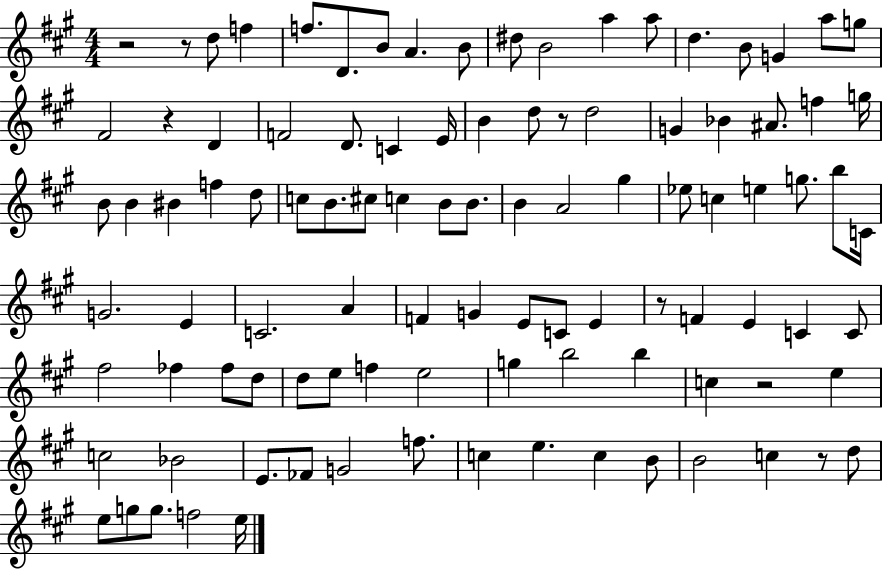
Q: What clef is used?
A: treble